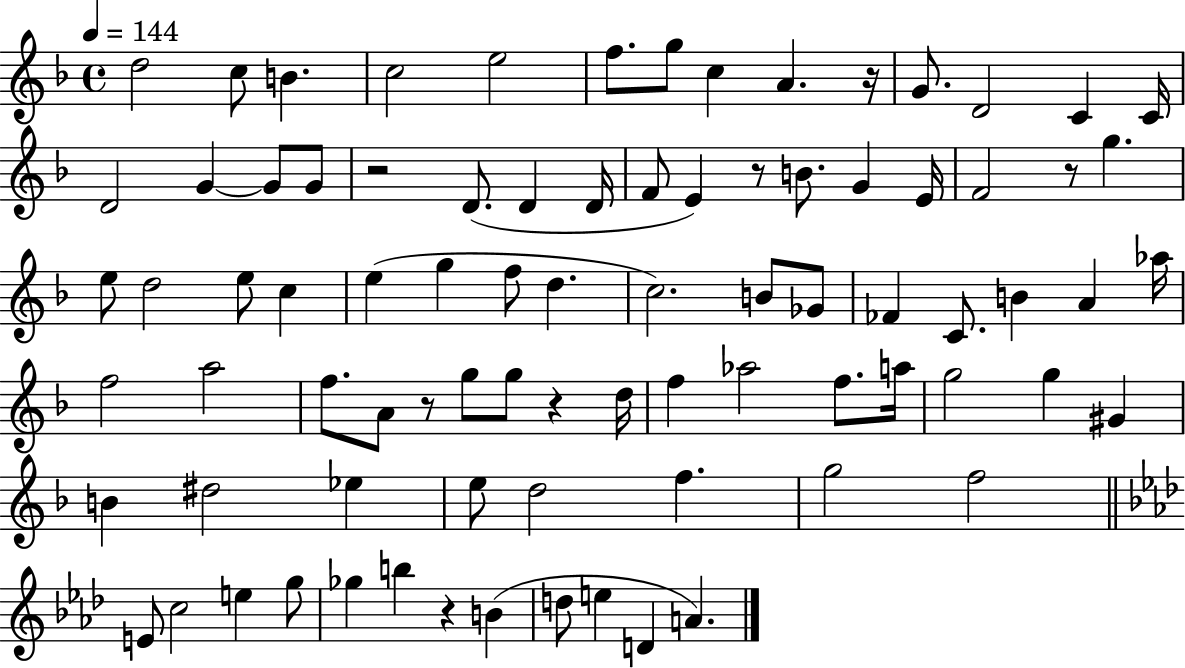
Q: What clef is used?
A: treble